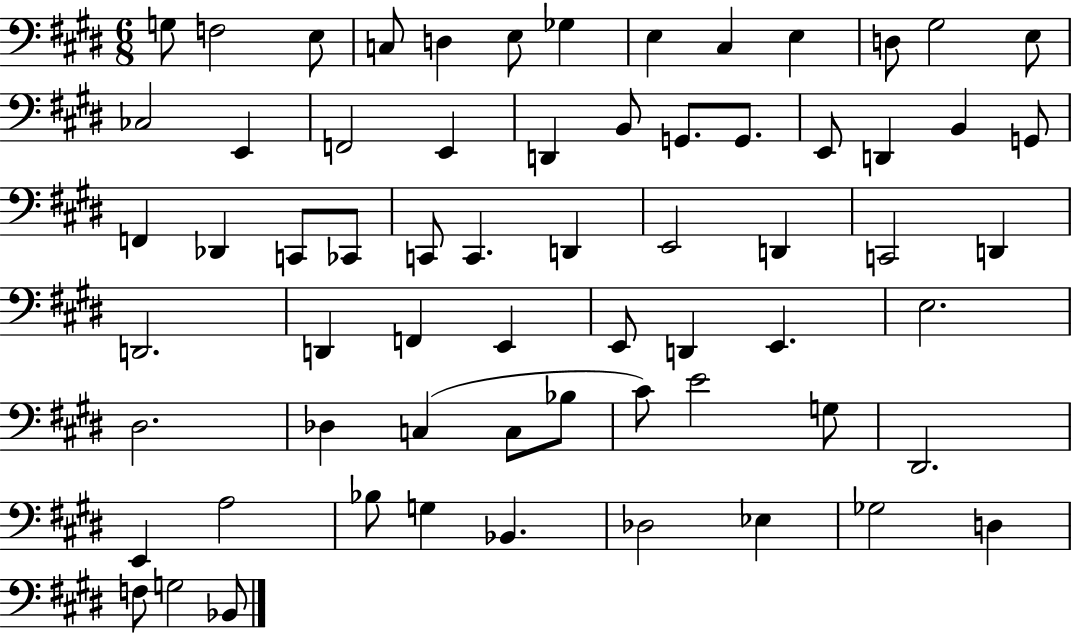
X:1
T:
M:6/8
L:1/8
K:E clef=bass
=G, =F,4 E, | =C, =D,2 E, _G,2 | E,2 C,2 E,2 | =D, G,4 E, |
_C,4 E,,2 | =F,,4 E,,2 | =D,,2 B,, =G,,3/2 =G,,3/2 | E,, =D,,2 B,,2 =G,, |
=F,,2 _D,,2 =C,, _C,, | =C,, =C,,3 =D,,2 | E,,4 =D,,2 | =C,,4 =D,,2 |
=D,,6 | =D,,2 =F,,2 E,,2 | E,, =D,,2 E,,3 | E,6 |
D,6 | _D,2 (=C,2 =C, _B, | C) E4 =G, | D,,6 |
E,,2 A,4 | _B, =G,2 _B,,3 | _D,4 _E,2 | _G,4 =D,2 |
=F, =G,4 _B,, |]